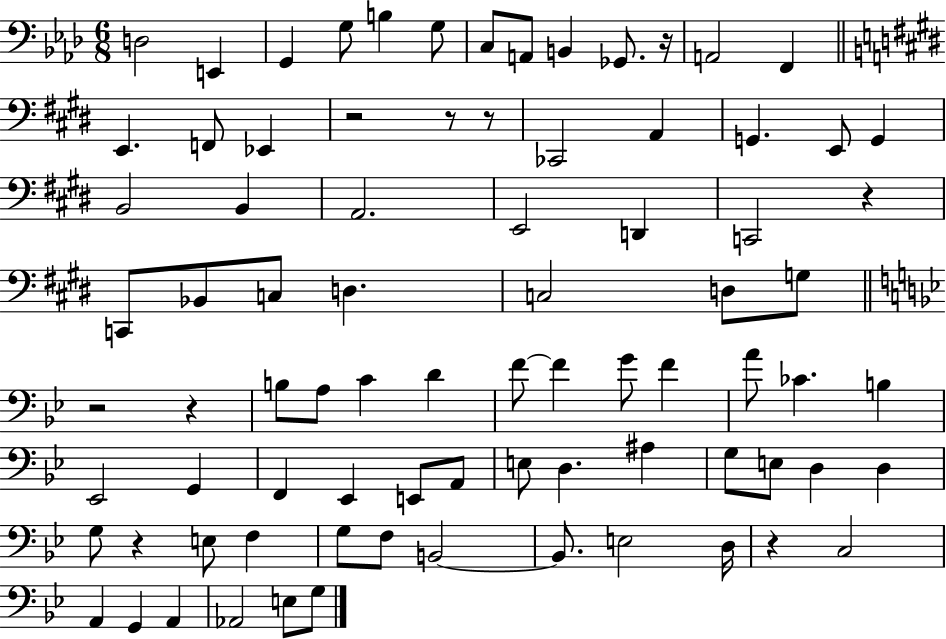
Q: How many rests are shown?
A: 9